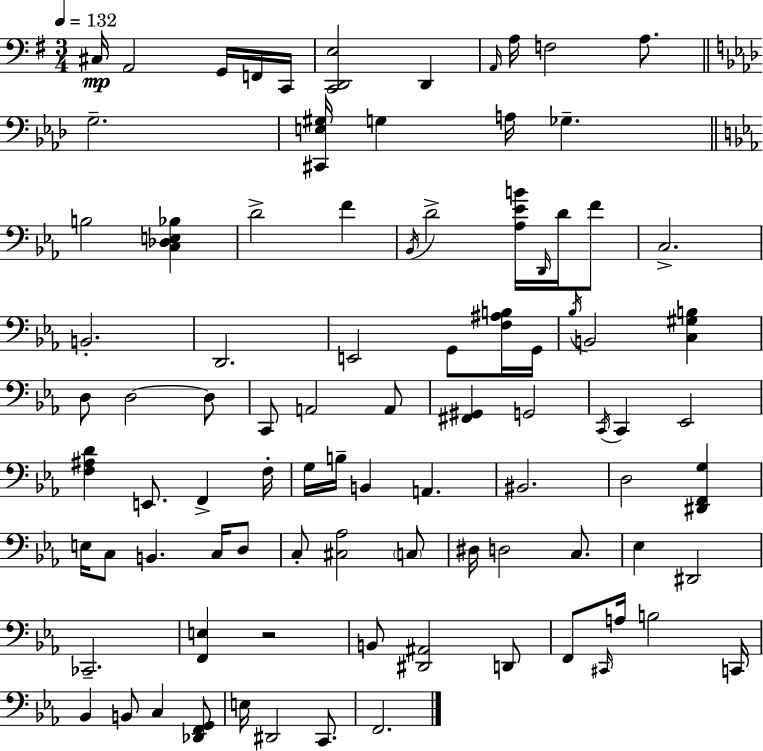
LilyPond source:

{
  \clef bass
  \numericTimeSignature
  \time 3/4
  \key e \minor
  \tempo 4 = 132
  cis16\mp a,2 g,16 f,16 c,16 | <c, d, e>2 d,4 | \grace { a,16 } a16 f2 a8. | \bar "||" \break \key aes \major g2.-- | <cis, e gis>16 g4 a16 ges4.-- | \bar "||" \break \key ees \major b2 <c des e bes>4 | d'2-> f'4 | \acciaccatura { bes,16 } d'2-> <aes ees' b'>16 \grace { d,16 } d'16 f'8 | c2.-> | \break b,2.-. | d,2. | e,2 g,8 <f ais b>16 g,16 | \acciaccatura { bes16 } b,2 <c gis b>4 | \break d8 d2~ d8 | c,8 a,2 a,8 | <fis, gis,>4 g,2 | \acciaccatura { c,16 } c,4 ees,2 | \break <f ais d'>4 e,8. f,4-> f16-. | g16 b16-- b,4 a,4. | bis,2. | d2 <dis, f, g>4 | \break e16 c8 b,4. c16 d8 | c8-. <cis aes>2 \parenthesize c8 | dis16 d2 c8. | ees4 dis,2 | \break ces,2.-- | <f, e>4 r2 | b,8 <dis, ais,>2 d,8 | f,8 \grace { cis,16 } a16 b2 c,16 | \break bes,4 b,8 c4 <des, f, g,>8 | e16 dis,2 c,8. | f,2. | \bar "|."
}